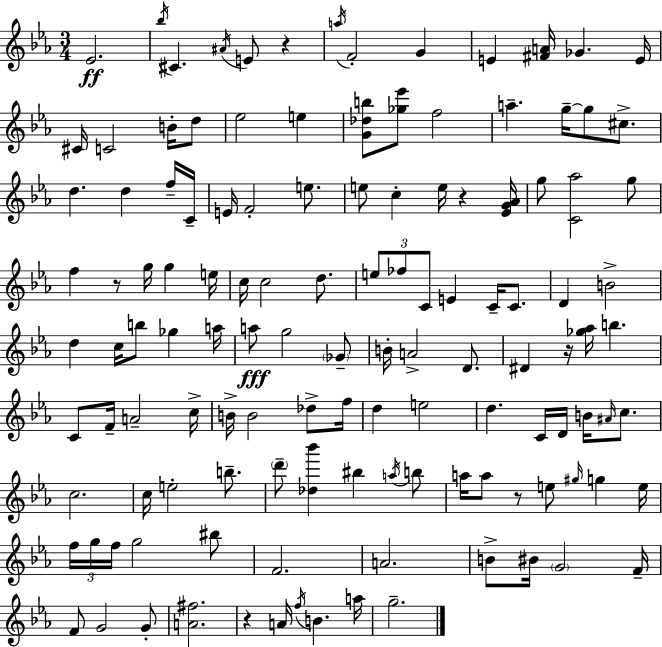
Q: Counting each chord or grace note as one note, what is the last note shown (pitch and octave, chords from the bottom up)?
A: G5